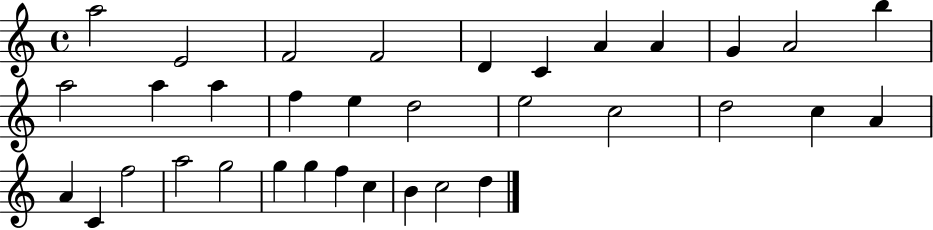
X:1
T:
M:C
L:1/8
K:C
a4 E4 | F4 F4 | D2 C2 A2 A2 | G2 A4 b2 |
a4 a2 a2 | f2 e2 d4 | e4 c4 | d4 c2 A2 |
A2 C2 f4 | a4 g4 | g2 g2 f2 c2 | B2 c4 d2 |]